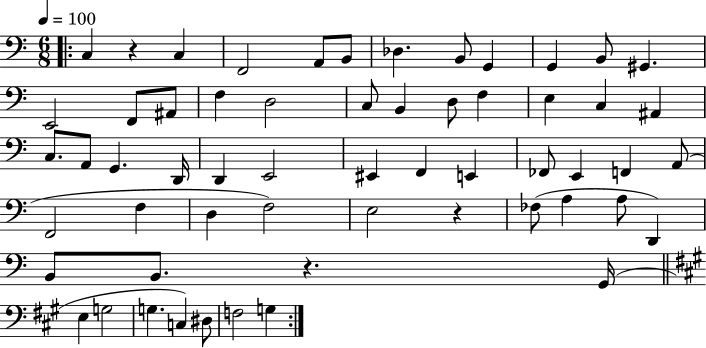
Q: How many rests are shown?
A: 3